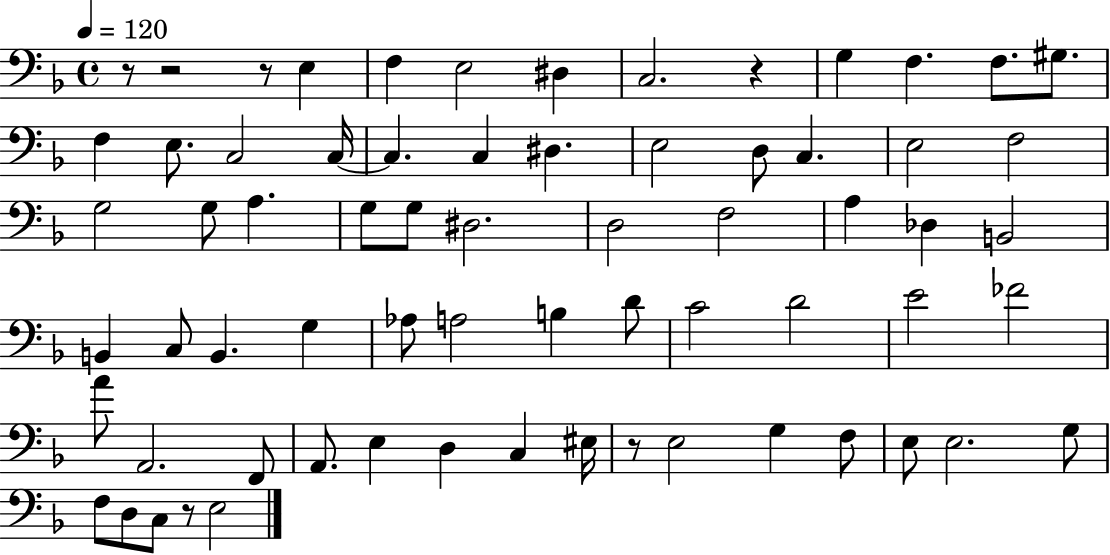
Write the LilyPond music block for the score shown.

{
  \clef bass
  \time 4/4
  \defaultTimeSignature
  \key f \major
  \tempo 4 = 120
  r8 r2 r8 e4 | f4 e2 dis4 | c2. r4 | g4 f4. f8. gis8. | \break f4 e8. c2 c16~ | c4. c4 dis4. | e2 d8 c4. | e2 f2 | \break g2 g8 a4. | g8 g8 dis2. | d2 f2 | a4 des4 b,2 | \break b,4 c8 b,4. g4 | aes8 a2 b4 d'8 | c'2 d'2 | e'2 fes'2 | \break a'8 a,2. f,8 | a,8. e4 d4 c4 eis16 | r8 e2 g4 f8 | e8 e2. g8 | \break f8 d8 c8 r8 e2 | \bar "|."
}